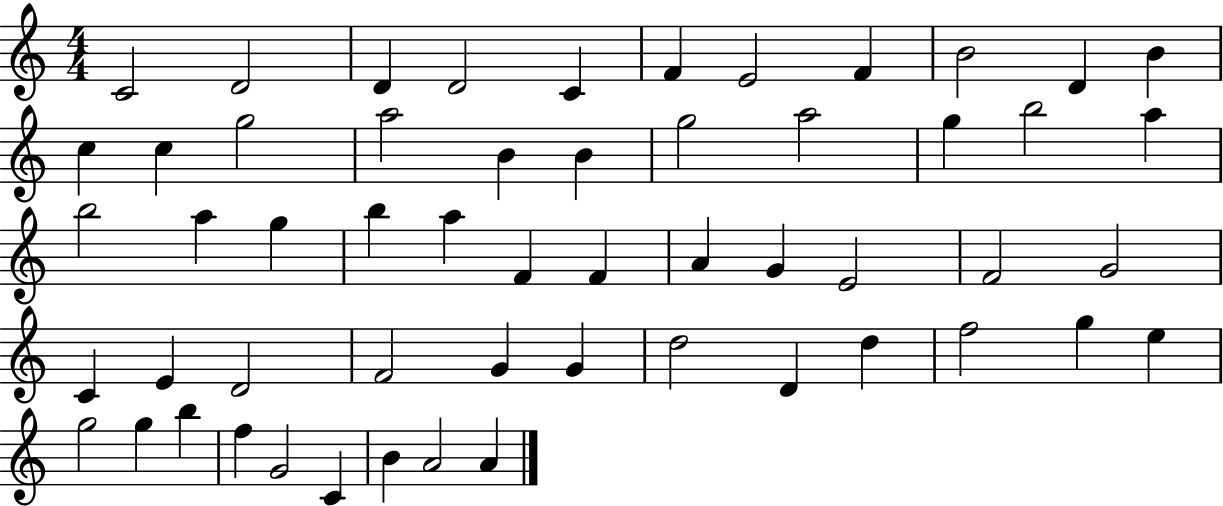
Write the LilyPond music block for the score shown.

{
  \clef treble
  \numericTimeSignature
  \time 4/4
  \key c \major
  c'2 d'2 | d'4 d'2 c'4 | f'4 e'2 f'4 | b'2 d'4 b'4 | \break c''4 c''4 g''2 | a''2 b'4 b'4 | g''2 a''2 | g''4 b''2 a''4 | \break b''2 a''4 g''4 | b''4 a''4 f'4 f'4 | a'4 g'4 e'2 | f'2 g'2 | \break c'4 e'4 d'2 | f'2 g'4 g'4 | d''2 d'4 d''4 | f''2 g''4 e''4 | \break g''2 g''4 b''4 | f''4 g'2 c'4 | b'4 a'2 a'4 | \bar "|."
}